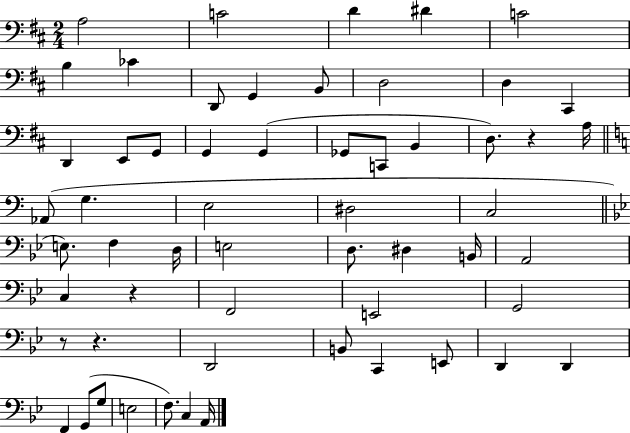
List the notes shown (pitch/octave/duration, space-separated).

A3/h C4/h D4/q D#4/q C4/h B3/q Cb4/q D2/e G2/q B2/e D3/h D3/q C#2/q D2/q E2/e G2/e G2/q G2/q Gb2/e C2/e B2/q D3/e. R/q A3/s Ab2/e G3/q. E3/h D#3/h C3/h E3/e. F3/q D3/s E3/h D3/e. D#3/q B2/s A2/h C3/q R/q F2/h E2/h G2/h R/e R/q. D2/h B2/e C2/q E2/e D2/q D2/q F2/q G2/e G3/e E3/h F3/e. C3/q A2/s